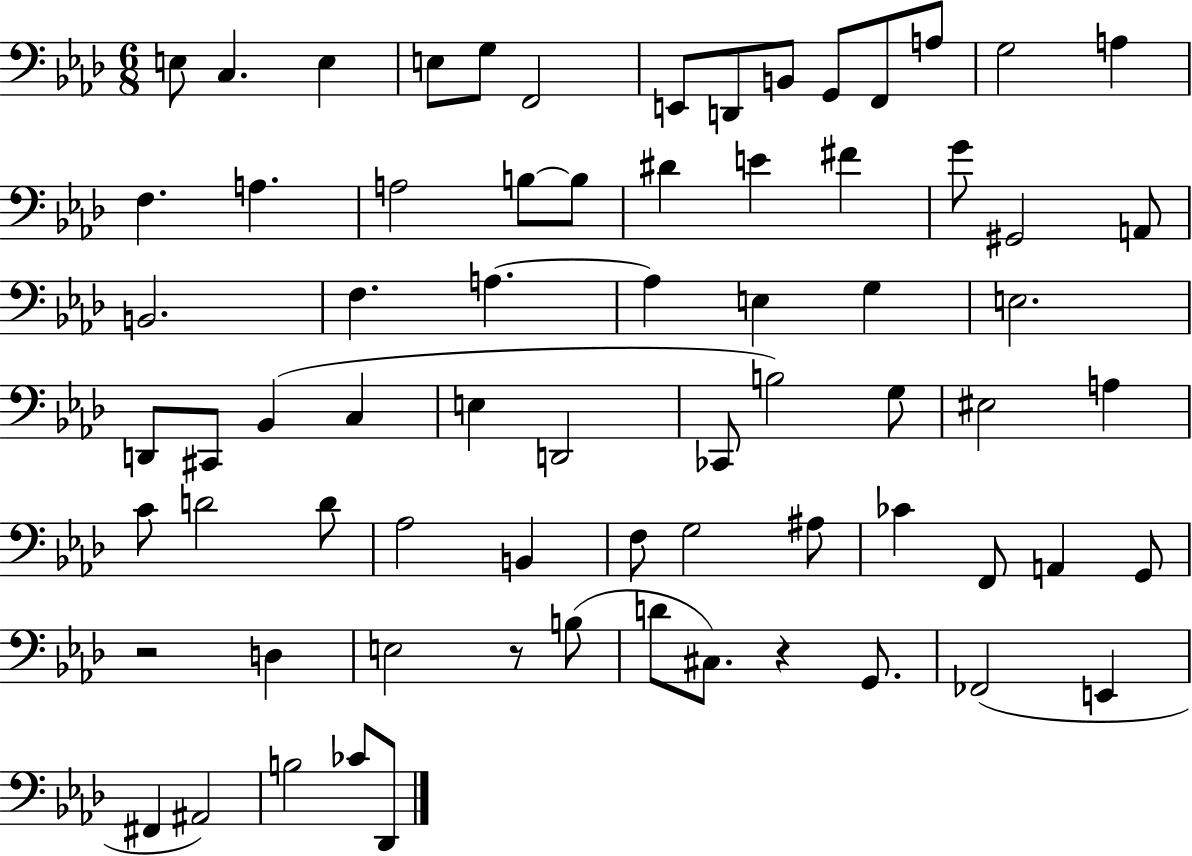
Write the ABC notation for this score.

X:1
T:
M:6/8
L:1/8
K:Ab clef=bass
=E, C,3 =E,2 | =E, G, F,,4 | =E,, =D,, =B,, G,, F,, =A, | G,4 =A,2 |
F,3 =A,3 | =A,4 =B,- =B, | ^D2 =E2 ^F2 | G ^G,,4 =A,, |
=B,,6 | F,3 =A,3- | =A,2 =E,2 G,2 | =E,6 |
=D,, ^C,, (B,,2 =C,2 | =E,2 =D,,4 | _C,, =B,4) G, | ^E,4 =A,2 |
C =D4 =D | A,4 =B,,2 | F, G,4 ^A, | _C2 F,, =A,,2 G,, |
z4 =D,2 | =E,4 z (=B, | =D ^C,3/2) z2 G,,3/2 | (_F,,4 =E,,2 |
^F,,2 ^A,,4) | =B,4 _C D,, |]